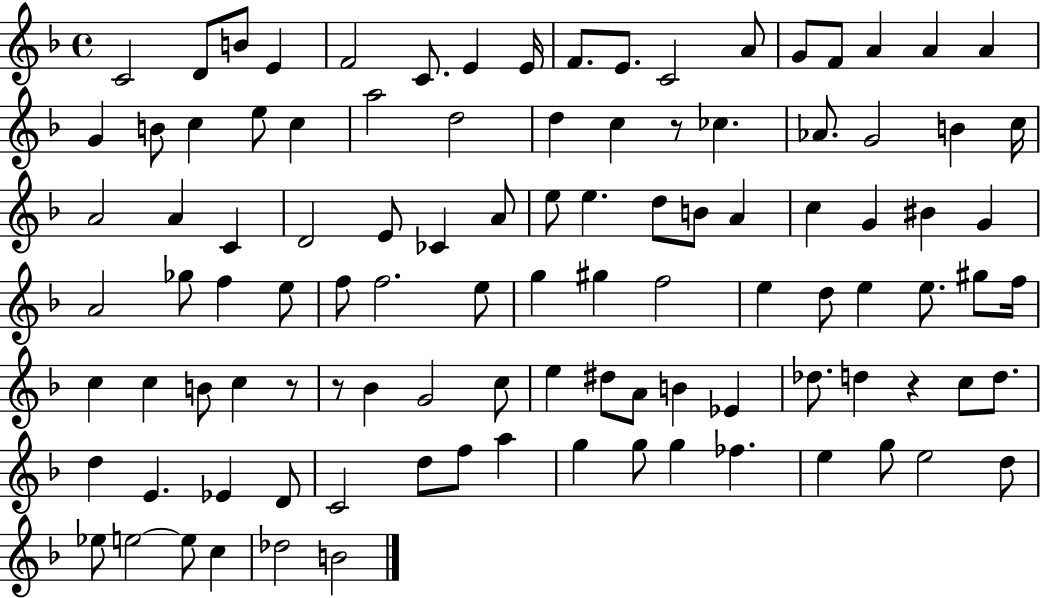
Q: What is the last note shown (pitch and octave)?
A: B4